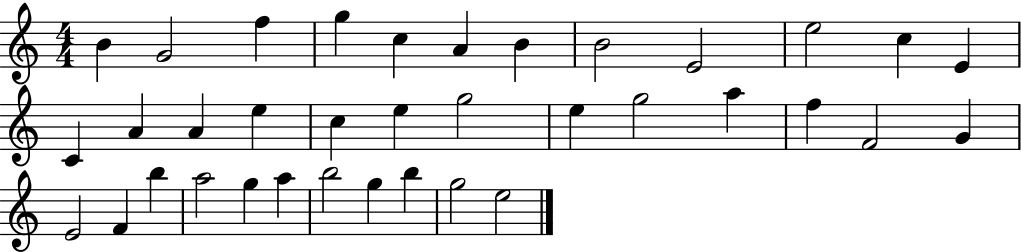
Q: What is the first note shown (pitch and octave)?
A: B4